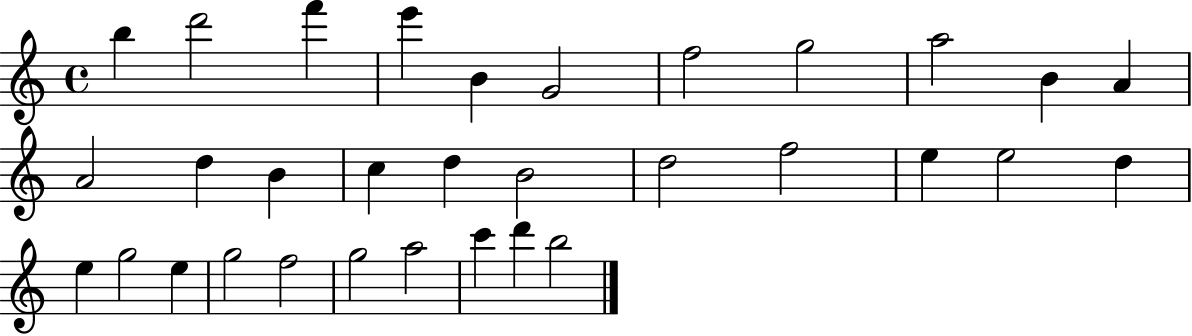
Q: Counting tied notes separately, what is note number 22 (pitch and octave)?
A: D5